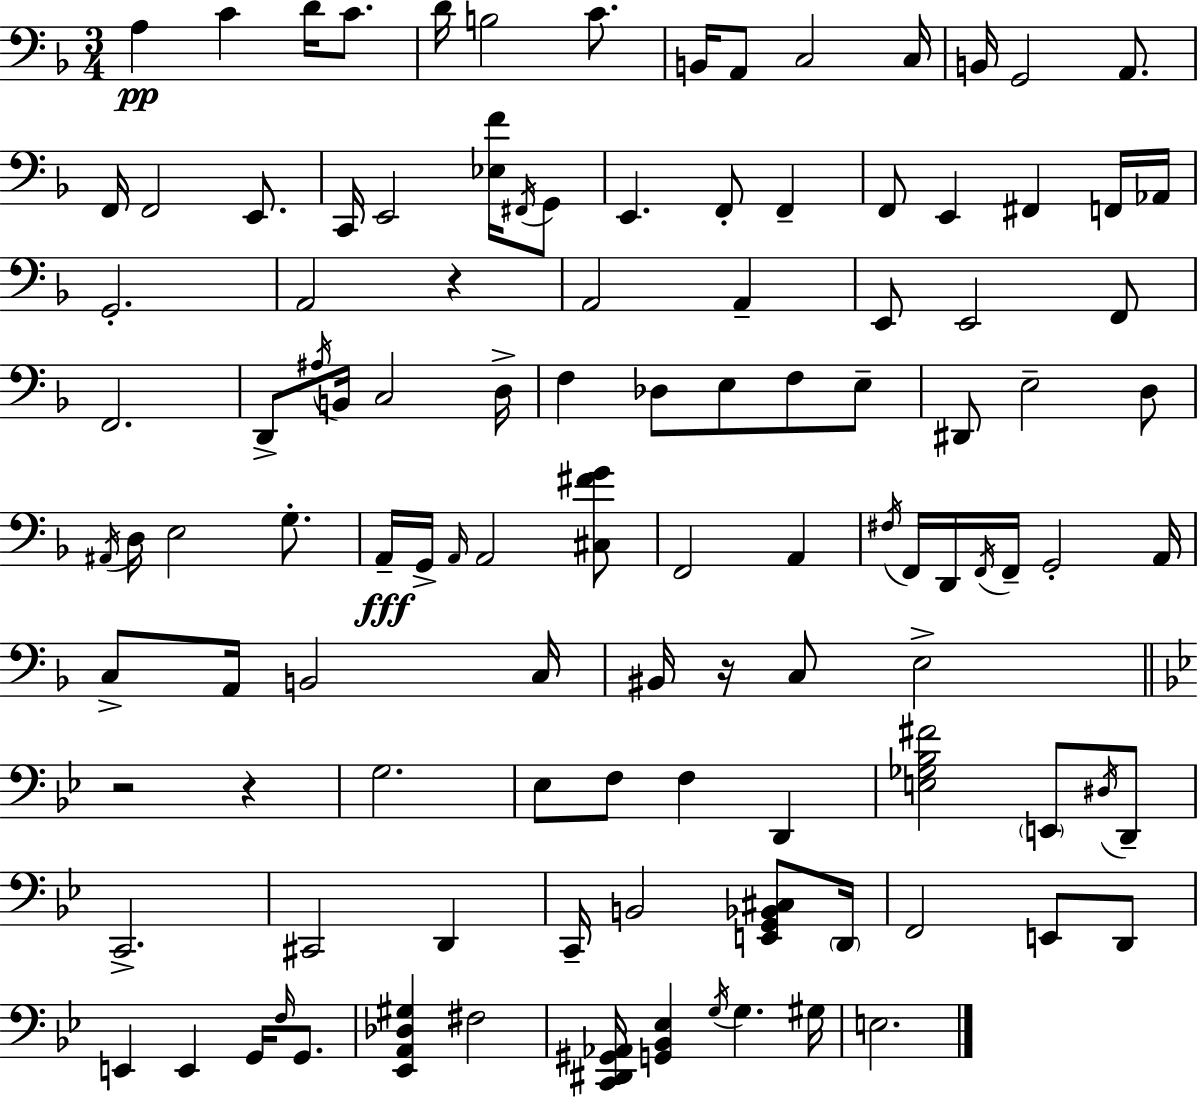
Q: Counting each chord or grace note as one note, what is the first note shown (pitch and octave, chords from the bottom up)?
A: A3